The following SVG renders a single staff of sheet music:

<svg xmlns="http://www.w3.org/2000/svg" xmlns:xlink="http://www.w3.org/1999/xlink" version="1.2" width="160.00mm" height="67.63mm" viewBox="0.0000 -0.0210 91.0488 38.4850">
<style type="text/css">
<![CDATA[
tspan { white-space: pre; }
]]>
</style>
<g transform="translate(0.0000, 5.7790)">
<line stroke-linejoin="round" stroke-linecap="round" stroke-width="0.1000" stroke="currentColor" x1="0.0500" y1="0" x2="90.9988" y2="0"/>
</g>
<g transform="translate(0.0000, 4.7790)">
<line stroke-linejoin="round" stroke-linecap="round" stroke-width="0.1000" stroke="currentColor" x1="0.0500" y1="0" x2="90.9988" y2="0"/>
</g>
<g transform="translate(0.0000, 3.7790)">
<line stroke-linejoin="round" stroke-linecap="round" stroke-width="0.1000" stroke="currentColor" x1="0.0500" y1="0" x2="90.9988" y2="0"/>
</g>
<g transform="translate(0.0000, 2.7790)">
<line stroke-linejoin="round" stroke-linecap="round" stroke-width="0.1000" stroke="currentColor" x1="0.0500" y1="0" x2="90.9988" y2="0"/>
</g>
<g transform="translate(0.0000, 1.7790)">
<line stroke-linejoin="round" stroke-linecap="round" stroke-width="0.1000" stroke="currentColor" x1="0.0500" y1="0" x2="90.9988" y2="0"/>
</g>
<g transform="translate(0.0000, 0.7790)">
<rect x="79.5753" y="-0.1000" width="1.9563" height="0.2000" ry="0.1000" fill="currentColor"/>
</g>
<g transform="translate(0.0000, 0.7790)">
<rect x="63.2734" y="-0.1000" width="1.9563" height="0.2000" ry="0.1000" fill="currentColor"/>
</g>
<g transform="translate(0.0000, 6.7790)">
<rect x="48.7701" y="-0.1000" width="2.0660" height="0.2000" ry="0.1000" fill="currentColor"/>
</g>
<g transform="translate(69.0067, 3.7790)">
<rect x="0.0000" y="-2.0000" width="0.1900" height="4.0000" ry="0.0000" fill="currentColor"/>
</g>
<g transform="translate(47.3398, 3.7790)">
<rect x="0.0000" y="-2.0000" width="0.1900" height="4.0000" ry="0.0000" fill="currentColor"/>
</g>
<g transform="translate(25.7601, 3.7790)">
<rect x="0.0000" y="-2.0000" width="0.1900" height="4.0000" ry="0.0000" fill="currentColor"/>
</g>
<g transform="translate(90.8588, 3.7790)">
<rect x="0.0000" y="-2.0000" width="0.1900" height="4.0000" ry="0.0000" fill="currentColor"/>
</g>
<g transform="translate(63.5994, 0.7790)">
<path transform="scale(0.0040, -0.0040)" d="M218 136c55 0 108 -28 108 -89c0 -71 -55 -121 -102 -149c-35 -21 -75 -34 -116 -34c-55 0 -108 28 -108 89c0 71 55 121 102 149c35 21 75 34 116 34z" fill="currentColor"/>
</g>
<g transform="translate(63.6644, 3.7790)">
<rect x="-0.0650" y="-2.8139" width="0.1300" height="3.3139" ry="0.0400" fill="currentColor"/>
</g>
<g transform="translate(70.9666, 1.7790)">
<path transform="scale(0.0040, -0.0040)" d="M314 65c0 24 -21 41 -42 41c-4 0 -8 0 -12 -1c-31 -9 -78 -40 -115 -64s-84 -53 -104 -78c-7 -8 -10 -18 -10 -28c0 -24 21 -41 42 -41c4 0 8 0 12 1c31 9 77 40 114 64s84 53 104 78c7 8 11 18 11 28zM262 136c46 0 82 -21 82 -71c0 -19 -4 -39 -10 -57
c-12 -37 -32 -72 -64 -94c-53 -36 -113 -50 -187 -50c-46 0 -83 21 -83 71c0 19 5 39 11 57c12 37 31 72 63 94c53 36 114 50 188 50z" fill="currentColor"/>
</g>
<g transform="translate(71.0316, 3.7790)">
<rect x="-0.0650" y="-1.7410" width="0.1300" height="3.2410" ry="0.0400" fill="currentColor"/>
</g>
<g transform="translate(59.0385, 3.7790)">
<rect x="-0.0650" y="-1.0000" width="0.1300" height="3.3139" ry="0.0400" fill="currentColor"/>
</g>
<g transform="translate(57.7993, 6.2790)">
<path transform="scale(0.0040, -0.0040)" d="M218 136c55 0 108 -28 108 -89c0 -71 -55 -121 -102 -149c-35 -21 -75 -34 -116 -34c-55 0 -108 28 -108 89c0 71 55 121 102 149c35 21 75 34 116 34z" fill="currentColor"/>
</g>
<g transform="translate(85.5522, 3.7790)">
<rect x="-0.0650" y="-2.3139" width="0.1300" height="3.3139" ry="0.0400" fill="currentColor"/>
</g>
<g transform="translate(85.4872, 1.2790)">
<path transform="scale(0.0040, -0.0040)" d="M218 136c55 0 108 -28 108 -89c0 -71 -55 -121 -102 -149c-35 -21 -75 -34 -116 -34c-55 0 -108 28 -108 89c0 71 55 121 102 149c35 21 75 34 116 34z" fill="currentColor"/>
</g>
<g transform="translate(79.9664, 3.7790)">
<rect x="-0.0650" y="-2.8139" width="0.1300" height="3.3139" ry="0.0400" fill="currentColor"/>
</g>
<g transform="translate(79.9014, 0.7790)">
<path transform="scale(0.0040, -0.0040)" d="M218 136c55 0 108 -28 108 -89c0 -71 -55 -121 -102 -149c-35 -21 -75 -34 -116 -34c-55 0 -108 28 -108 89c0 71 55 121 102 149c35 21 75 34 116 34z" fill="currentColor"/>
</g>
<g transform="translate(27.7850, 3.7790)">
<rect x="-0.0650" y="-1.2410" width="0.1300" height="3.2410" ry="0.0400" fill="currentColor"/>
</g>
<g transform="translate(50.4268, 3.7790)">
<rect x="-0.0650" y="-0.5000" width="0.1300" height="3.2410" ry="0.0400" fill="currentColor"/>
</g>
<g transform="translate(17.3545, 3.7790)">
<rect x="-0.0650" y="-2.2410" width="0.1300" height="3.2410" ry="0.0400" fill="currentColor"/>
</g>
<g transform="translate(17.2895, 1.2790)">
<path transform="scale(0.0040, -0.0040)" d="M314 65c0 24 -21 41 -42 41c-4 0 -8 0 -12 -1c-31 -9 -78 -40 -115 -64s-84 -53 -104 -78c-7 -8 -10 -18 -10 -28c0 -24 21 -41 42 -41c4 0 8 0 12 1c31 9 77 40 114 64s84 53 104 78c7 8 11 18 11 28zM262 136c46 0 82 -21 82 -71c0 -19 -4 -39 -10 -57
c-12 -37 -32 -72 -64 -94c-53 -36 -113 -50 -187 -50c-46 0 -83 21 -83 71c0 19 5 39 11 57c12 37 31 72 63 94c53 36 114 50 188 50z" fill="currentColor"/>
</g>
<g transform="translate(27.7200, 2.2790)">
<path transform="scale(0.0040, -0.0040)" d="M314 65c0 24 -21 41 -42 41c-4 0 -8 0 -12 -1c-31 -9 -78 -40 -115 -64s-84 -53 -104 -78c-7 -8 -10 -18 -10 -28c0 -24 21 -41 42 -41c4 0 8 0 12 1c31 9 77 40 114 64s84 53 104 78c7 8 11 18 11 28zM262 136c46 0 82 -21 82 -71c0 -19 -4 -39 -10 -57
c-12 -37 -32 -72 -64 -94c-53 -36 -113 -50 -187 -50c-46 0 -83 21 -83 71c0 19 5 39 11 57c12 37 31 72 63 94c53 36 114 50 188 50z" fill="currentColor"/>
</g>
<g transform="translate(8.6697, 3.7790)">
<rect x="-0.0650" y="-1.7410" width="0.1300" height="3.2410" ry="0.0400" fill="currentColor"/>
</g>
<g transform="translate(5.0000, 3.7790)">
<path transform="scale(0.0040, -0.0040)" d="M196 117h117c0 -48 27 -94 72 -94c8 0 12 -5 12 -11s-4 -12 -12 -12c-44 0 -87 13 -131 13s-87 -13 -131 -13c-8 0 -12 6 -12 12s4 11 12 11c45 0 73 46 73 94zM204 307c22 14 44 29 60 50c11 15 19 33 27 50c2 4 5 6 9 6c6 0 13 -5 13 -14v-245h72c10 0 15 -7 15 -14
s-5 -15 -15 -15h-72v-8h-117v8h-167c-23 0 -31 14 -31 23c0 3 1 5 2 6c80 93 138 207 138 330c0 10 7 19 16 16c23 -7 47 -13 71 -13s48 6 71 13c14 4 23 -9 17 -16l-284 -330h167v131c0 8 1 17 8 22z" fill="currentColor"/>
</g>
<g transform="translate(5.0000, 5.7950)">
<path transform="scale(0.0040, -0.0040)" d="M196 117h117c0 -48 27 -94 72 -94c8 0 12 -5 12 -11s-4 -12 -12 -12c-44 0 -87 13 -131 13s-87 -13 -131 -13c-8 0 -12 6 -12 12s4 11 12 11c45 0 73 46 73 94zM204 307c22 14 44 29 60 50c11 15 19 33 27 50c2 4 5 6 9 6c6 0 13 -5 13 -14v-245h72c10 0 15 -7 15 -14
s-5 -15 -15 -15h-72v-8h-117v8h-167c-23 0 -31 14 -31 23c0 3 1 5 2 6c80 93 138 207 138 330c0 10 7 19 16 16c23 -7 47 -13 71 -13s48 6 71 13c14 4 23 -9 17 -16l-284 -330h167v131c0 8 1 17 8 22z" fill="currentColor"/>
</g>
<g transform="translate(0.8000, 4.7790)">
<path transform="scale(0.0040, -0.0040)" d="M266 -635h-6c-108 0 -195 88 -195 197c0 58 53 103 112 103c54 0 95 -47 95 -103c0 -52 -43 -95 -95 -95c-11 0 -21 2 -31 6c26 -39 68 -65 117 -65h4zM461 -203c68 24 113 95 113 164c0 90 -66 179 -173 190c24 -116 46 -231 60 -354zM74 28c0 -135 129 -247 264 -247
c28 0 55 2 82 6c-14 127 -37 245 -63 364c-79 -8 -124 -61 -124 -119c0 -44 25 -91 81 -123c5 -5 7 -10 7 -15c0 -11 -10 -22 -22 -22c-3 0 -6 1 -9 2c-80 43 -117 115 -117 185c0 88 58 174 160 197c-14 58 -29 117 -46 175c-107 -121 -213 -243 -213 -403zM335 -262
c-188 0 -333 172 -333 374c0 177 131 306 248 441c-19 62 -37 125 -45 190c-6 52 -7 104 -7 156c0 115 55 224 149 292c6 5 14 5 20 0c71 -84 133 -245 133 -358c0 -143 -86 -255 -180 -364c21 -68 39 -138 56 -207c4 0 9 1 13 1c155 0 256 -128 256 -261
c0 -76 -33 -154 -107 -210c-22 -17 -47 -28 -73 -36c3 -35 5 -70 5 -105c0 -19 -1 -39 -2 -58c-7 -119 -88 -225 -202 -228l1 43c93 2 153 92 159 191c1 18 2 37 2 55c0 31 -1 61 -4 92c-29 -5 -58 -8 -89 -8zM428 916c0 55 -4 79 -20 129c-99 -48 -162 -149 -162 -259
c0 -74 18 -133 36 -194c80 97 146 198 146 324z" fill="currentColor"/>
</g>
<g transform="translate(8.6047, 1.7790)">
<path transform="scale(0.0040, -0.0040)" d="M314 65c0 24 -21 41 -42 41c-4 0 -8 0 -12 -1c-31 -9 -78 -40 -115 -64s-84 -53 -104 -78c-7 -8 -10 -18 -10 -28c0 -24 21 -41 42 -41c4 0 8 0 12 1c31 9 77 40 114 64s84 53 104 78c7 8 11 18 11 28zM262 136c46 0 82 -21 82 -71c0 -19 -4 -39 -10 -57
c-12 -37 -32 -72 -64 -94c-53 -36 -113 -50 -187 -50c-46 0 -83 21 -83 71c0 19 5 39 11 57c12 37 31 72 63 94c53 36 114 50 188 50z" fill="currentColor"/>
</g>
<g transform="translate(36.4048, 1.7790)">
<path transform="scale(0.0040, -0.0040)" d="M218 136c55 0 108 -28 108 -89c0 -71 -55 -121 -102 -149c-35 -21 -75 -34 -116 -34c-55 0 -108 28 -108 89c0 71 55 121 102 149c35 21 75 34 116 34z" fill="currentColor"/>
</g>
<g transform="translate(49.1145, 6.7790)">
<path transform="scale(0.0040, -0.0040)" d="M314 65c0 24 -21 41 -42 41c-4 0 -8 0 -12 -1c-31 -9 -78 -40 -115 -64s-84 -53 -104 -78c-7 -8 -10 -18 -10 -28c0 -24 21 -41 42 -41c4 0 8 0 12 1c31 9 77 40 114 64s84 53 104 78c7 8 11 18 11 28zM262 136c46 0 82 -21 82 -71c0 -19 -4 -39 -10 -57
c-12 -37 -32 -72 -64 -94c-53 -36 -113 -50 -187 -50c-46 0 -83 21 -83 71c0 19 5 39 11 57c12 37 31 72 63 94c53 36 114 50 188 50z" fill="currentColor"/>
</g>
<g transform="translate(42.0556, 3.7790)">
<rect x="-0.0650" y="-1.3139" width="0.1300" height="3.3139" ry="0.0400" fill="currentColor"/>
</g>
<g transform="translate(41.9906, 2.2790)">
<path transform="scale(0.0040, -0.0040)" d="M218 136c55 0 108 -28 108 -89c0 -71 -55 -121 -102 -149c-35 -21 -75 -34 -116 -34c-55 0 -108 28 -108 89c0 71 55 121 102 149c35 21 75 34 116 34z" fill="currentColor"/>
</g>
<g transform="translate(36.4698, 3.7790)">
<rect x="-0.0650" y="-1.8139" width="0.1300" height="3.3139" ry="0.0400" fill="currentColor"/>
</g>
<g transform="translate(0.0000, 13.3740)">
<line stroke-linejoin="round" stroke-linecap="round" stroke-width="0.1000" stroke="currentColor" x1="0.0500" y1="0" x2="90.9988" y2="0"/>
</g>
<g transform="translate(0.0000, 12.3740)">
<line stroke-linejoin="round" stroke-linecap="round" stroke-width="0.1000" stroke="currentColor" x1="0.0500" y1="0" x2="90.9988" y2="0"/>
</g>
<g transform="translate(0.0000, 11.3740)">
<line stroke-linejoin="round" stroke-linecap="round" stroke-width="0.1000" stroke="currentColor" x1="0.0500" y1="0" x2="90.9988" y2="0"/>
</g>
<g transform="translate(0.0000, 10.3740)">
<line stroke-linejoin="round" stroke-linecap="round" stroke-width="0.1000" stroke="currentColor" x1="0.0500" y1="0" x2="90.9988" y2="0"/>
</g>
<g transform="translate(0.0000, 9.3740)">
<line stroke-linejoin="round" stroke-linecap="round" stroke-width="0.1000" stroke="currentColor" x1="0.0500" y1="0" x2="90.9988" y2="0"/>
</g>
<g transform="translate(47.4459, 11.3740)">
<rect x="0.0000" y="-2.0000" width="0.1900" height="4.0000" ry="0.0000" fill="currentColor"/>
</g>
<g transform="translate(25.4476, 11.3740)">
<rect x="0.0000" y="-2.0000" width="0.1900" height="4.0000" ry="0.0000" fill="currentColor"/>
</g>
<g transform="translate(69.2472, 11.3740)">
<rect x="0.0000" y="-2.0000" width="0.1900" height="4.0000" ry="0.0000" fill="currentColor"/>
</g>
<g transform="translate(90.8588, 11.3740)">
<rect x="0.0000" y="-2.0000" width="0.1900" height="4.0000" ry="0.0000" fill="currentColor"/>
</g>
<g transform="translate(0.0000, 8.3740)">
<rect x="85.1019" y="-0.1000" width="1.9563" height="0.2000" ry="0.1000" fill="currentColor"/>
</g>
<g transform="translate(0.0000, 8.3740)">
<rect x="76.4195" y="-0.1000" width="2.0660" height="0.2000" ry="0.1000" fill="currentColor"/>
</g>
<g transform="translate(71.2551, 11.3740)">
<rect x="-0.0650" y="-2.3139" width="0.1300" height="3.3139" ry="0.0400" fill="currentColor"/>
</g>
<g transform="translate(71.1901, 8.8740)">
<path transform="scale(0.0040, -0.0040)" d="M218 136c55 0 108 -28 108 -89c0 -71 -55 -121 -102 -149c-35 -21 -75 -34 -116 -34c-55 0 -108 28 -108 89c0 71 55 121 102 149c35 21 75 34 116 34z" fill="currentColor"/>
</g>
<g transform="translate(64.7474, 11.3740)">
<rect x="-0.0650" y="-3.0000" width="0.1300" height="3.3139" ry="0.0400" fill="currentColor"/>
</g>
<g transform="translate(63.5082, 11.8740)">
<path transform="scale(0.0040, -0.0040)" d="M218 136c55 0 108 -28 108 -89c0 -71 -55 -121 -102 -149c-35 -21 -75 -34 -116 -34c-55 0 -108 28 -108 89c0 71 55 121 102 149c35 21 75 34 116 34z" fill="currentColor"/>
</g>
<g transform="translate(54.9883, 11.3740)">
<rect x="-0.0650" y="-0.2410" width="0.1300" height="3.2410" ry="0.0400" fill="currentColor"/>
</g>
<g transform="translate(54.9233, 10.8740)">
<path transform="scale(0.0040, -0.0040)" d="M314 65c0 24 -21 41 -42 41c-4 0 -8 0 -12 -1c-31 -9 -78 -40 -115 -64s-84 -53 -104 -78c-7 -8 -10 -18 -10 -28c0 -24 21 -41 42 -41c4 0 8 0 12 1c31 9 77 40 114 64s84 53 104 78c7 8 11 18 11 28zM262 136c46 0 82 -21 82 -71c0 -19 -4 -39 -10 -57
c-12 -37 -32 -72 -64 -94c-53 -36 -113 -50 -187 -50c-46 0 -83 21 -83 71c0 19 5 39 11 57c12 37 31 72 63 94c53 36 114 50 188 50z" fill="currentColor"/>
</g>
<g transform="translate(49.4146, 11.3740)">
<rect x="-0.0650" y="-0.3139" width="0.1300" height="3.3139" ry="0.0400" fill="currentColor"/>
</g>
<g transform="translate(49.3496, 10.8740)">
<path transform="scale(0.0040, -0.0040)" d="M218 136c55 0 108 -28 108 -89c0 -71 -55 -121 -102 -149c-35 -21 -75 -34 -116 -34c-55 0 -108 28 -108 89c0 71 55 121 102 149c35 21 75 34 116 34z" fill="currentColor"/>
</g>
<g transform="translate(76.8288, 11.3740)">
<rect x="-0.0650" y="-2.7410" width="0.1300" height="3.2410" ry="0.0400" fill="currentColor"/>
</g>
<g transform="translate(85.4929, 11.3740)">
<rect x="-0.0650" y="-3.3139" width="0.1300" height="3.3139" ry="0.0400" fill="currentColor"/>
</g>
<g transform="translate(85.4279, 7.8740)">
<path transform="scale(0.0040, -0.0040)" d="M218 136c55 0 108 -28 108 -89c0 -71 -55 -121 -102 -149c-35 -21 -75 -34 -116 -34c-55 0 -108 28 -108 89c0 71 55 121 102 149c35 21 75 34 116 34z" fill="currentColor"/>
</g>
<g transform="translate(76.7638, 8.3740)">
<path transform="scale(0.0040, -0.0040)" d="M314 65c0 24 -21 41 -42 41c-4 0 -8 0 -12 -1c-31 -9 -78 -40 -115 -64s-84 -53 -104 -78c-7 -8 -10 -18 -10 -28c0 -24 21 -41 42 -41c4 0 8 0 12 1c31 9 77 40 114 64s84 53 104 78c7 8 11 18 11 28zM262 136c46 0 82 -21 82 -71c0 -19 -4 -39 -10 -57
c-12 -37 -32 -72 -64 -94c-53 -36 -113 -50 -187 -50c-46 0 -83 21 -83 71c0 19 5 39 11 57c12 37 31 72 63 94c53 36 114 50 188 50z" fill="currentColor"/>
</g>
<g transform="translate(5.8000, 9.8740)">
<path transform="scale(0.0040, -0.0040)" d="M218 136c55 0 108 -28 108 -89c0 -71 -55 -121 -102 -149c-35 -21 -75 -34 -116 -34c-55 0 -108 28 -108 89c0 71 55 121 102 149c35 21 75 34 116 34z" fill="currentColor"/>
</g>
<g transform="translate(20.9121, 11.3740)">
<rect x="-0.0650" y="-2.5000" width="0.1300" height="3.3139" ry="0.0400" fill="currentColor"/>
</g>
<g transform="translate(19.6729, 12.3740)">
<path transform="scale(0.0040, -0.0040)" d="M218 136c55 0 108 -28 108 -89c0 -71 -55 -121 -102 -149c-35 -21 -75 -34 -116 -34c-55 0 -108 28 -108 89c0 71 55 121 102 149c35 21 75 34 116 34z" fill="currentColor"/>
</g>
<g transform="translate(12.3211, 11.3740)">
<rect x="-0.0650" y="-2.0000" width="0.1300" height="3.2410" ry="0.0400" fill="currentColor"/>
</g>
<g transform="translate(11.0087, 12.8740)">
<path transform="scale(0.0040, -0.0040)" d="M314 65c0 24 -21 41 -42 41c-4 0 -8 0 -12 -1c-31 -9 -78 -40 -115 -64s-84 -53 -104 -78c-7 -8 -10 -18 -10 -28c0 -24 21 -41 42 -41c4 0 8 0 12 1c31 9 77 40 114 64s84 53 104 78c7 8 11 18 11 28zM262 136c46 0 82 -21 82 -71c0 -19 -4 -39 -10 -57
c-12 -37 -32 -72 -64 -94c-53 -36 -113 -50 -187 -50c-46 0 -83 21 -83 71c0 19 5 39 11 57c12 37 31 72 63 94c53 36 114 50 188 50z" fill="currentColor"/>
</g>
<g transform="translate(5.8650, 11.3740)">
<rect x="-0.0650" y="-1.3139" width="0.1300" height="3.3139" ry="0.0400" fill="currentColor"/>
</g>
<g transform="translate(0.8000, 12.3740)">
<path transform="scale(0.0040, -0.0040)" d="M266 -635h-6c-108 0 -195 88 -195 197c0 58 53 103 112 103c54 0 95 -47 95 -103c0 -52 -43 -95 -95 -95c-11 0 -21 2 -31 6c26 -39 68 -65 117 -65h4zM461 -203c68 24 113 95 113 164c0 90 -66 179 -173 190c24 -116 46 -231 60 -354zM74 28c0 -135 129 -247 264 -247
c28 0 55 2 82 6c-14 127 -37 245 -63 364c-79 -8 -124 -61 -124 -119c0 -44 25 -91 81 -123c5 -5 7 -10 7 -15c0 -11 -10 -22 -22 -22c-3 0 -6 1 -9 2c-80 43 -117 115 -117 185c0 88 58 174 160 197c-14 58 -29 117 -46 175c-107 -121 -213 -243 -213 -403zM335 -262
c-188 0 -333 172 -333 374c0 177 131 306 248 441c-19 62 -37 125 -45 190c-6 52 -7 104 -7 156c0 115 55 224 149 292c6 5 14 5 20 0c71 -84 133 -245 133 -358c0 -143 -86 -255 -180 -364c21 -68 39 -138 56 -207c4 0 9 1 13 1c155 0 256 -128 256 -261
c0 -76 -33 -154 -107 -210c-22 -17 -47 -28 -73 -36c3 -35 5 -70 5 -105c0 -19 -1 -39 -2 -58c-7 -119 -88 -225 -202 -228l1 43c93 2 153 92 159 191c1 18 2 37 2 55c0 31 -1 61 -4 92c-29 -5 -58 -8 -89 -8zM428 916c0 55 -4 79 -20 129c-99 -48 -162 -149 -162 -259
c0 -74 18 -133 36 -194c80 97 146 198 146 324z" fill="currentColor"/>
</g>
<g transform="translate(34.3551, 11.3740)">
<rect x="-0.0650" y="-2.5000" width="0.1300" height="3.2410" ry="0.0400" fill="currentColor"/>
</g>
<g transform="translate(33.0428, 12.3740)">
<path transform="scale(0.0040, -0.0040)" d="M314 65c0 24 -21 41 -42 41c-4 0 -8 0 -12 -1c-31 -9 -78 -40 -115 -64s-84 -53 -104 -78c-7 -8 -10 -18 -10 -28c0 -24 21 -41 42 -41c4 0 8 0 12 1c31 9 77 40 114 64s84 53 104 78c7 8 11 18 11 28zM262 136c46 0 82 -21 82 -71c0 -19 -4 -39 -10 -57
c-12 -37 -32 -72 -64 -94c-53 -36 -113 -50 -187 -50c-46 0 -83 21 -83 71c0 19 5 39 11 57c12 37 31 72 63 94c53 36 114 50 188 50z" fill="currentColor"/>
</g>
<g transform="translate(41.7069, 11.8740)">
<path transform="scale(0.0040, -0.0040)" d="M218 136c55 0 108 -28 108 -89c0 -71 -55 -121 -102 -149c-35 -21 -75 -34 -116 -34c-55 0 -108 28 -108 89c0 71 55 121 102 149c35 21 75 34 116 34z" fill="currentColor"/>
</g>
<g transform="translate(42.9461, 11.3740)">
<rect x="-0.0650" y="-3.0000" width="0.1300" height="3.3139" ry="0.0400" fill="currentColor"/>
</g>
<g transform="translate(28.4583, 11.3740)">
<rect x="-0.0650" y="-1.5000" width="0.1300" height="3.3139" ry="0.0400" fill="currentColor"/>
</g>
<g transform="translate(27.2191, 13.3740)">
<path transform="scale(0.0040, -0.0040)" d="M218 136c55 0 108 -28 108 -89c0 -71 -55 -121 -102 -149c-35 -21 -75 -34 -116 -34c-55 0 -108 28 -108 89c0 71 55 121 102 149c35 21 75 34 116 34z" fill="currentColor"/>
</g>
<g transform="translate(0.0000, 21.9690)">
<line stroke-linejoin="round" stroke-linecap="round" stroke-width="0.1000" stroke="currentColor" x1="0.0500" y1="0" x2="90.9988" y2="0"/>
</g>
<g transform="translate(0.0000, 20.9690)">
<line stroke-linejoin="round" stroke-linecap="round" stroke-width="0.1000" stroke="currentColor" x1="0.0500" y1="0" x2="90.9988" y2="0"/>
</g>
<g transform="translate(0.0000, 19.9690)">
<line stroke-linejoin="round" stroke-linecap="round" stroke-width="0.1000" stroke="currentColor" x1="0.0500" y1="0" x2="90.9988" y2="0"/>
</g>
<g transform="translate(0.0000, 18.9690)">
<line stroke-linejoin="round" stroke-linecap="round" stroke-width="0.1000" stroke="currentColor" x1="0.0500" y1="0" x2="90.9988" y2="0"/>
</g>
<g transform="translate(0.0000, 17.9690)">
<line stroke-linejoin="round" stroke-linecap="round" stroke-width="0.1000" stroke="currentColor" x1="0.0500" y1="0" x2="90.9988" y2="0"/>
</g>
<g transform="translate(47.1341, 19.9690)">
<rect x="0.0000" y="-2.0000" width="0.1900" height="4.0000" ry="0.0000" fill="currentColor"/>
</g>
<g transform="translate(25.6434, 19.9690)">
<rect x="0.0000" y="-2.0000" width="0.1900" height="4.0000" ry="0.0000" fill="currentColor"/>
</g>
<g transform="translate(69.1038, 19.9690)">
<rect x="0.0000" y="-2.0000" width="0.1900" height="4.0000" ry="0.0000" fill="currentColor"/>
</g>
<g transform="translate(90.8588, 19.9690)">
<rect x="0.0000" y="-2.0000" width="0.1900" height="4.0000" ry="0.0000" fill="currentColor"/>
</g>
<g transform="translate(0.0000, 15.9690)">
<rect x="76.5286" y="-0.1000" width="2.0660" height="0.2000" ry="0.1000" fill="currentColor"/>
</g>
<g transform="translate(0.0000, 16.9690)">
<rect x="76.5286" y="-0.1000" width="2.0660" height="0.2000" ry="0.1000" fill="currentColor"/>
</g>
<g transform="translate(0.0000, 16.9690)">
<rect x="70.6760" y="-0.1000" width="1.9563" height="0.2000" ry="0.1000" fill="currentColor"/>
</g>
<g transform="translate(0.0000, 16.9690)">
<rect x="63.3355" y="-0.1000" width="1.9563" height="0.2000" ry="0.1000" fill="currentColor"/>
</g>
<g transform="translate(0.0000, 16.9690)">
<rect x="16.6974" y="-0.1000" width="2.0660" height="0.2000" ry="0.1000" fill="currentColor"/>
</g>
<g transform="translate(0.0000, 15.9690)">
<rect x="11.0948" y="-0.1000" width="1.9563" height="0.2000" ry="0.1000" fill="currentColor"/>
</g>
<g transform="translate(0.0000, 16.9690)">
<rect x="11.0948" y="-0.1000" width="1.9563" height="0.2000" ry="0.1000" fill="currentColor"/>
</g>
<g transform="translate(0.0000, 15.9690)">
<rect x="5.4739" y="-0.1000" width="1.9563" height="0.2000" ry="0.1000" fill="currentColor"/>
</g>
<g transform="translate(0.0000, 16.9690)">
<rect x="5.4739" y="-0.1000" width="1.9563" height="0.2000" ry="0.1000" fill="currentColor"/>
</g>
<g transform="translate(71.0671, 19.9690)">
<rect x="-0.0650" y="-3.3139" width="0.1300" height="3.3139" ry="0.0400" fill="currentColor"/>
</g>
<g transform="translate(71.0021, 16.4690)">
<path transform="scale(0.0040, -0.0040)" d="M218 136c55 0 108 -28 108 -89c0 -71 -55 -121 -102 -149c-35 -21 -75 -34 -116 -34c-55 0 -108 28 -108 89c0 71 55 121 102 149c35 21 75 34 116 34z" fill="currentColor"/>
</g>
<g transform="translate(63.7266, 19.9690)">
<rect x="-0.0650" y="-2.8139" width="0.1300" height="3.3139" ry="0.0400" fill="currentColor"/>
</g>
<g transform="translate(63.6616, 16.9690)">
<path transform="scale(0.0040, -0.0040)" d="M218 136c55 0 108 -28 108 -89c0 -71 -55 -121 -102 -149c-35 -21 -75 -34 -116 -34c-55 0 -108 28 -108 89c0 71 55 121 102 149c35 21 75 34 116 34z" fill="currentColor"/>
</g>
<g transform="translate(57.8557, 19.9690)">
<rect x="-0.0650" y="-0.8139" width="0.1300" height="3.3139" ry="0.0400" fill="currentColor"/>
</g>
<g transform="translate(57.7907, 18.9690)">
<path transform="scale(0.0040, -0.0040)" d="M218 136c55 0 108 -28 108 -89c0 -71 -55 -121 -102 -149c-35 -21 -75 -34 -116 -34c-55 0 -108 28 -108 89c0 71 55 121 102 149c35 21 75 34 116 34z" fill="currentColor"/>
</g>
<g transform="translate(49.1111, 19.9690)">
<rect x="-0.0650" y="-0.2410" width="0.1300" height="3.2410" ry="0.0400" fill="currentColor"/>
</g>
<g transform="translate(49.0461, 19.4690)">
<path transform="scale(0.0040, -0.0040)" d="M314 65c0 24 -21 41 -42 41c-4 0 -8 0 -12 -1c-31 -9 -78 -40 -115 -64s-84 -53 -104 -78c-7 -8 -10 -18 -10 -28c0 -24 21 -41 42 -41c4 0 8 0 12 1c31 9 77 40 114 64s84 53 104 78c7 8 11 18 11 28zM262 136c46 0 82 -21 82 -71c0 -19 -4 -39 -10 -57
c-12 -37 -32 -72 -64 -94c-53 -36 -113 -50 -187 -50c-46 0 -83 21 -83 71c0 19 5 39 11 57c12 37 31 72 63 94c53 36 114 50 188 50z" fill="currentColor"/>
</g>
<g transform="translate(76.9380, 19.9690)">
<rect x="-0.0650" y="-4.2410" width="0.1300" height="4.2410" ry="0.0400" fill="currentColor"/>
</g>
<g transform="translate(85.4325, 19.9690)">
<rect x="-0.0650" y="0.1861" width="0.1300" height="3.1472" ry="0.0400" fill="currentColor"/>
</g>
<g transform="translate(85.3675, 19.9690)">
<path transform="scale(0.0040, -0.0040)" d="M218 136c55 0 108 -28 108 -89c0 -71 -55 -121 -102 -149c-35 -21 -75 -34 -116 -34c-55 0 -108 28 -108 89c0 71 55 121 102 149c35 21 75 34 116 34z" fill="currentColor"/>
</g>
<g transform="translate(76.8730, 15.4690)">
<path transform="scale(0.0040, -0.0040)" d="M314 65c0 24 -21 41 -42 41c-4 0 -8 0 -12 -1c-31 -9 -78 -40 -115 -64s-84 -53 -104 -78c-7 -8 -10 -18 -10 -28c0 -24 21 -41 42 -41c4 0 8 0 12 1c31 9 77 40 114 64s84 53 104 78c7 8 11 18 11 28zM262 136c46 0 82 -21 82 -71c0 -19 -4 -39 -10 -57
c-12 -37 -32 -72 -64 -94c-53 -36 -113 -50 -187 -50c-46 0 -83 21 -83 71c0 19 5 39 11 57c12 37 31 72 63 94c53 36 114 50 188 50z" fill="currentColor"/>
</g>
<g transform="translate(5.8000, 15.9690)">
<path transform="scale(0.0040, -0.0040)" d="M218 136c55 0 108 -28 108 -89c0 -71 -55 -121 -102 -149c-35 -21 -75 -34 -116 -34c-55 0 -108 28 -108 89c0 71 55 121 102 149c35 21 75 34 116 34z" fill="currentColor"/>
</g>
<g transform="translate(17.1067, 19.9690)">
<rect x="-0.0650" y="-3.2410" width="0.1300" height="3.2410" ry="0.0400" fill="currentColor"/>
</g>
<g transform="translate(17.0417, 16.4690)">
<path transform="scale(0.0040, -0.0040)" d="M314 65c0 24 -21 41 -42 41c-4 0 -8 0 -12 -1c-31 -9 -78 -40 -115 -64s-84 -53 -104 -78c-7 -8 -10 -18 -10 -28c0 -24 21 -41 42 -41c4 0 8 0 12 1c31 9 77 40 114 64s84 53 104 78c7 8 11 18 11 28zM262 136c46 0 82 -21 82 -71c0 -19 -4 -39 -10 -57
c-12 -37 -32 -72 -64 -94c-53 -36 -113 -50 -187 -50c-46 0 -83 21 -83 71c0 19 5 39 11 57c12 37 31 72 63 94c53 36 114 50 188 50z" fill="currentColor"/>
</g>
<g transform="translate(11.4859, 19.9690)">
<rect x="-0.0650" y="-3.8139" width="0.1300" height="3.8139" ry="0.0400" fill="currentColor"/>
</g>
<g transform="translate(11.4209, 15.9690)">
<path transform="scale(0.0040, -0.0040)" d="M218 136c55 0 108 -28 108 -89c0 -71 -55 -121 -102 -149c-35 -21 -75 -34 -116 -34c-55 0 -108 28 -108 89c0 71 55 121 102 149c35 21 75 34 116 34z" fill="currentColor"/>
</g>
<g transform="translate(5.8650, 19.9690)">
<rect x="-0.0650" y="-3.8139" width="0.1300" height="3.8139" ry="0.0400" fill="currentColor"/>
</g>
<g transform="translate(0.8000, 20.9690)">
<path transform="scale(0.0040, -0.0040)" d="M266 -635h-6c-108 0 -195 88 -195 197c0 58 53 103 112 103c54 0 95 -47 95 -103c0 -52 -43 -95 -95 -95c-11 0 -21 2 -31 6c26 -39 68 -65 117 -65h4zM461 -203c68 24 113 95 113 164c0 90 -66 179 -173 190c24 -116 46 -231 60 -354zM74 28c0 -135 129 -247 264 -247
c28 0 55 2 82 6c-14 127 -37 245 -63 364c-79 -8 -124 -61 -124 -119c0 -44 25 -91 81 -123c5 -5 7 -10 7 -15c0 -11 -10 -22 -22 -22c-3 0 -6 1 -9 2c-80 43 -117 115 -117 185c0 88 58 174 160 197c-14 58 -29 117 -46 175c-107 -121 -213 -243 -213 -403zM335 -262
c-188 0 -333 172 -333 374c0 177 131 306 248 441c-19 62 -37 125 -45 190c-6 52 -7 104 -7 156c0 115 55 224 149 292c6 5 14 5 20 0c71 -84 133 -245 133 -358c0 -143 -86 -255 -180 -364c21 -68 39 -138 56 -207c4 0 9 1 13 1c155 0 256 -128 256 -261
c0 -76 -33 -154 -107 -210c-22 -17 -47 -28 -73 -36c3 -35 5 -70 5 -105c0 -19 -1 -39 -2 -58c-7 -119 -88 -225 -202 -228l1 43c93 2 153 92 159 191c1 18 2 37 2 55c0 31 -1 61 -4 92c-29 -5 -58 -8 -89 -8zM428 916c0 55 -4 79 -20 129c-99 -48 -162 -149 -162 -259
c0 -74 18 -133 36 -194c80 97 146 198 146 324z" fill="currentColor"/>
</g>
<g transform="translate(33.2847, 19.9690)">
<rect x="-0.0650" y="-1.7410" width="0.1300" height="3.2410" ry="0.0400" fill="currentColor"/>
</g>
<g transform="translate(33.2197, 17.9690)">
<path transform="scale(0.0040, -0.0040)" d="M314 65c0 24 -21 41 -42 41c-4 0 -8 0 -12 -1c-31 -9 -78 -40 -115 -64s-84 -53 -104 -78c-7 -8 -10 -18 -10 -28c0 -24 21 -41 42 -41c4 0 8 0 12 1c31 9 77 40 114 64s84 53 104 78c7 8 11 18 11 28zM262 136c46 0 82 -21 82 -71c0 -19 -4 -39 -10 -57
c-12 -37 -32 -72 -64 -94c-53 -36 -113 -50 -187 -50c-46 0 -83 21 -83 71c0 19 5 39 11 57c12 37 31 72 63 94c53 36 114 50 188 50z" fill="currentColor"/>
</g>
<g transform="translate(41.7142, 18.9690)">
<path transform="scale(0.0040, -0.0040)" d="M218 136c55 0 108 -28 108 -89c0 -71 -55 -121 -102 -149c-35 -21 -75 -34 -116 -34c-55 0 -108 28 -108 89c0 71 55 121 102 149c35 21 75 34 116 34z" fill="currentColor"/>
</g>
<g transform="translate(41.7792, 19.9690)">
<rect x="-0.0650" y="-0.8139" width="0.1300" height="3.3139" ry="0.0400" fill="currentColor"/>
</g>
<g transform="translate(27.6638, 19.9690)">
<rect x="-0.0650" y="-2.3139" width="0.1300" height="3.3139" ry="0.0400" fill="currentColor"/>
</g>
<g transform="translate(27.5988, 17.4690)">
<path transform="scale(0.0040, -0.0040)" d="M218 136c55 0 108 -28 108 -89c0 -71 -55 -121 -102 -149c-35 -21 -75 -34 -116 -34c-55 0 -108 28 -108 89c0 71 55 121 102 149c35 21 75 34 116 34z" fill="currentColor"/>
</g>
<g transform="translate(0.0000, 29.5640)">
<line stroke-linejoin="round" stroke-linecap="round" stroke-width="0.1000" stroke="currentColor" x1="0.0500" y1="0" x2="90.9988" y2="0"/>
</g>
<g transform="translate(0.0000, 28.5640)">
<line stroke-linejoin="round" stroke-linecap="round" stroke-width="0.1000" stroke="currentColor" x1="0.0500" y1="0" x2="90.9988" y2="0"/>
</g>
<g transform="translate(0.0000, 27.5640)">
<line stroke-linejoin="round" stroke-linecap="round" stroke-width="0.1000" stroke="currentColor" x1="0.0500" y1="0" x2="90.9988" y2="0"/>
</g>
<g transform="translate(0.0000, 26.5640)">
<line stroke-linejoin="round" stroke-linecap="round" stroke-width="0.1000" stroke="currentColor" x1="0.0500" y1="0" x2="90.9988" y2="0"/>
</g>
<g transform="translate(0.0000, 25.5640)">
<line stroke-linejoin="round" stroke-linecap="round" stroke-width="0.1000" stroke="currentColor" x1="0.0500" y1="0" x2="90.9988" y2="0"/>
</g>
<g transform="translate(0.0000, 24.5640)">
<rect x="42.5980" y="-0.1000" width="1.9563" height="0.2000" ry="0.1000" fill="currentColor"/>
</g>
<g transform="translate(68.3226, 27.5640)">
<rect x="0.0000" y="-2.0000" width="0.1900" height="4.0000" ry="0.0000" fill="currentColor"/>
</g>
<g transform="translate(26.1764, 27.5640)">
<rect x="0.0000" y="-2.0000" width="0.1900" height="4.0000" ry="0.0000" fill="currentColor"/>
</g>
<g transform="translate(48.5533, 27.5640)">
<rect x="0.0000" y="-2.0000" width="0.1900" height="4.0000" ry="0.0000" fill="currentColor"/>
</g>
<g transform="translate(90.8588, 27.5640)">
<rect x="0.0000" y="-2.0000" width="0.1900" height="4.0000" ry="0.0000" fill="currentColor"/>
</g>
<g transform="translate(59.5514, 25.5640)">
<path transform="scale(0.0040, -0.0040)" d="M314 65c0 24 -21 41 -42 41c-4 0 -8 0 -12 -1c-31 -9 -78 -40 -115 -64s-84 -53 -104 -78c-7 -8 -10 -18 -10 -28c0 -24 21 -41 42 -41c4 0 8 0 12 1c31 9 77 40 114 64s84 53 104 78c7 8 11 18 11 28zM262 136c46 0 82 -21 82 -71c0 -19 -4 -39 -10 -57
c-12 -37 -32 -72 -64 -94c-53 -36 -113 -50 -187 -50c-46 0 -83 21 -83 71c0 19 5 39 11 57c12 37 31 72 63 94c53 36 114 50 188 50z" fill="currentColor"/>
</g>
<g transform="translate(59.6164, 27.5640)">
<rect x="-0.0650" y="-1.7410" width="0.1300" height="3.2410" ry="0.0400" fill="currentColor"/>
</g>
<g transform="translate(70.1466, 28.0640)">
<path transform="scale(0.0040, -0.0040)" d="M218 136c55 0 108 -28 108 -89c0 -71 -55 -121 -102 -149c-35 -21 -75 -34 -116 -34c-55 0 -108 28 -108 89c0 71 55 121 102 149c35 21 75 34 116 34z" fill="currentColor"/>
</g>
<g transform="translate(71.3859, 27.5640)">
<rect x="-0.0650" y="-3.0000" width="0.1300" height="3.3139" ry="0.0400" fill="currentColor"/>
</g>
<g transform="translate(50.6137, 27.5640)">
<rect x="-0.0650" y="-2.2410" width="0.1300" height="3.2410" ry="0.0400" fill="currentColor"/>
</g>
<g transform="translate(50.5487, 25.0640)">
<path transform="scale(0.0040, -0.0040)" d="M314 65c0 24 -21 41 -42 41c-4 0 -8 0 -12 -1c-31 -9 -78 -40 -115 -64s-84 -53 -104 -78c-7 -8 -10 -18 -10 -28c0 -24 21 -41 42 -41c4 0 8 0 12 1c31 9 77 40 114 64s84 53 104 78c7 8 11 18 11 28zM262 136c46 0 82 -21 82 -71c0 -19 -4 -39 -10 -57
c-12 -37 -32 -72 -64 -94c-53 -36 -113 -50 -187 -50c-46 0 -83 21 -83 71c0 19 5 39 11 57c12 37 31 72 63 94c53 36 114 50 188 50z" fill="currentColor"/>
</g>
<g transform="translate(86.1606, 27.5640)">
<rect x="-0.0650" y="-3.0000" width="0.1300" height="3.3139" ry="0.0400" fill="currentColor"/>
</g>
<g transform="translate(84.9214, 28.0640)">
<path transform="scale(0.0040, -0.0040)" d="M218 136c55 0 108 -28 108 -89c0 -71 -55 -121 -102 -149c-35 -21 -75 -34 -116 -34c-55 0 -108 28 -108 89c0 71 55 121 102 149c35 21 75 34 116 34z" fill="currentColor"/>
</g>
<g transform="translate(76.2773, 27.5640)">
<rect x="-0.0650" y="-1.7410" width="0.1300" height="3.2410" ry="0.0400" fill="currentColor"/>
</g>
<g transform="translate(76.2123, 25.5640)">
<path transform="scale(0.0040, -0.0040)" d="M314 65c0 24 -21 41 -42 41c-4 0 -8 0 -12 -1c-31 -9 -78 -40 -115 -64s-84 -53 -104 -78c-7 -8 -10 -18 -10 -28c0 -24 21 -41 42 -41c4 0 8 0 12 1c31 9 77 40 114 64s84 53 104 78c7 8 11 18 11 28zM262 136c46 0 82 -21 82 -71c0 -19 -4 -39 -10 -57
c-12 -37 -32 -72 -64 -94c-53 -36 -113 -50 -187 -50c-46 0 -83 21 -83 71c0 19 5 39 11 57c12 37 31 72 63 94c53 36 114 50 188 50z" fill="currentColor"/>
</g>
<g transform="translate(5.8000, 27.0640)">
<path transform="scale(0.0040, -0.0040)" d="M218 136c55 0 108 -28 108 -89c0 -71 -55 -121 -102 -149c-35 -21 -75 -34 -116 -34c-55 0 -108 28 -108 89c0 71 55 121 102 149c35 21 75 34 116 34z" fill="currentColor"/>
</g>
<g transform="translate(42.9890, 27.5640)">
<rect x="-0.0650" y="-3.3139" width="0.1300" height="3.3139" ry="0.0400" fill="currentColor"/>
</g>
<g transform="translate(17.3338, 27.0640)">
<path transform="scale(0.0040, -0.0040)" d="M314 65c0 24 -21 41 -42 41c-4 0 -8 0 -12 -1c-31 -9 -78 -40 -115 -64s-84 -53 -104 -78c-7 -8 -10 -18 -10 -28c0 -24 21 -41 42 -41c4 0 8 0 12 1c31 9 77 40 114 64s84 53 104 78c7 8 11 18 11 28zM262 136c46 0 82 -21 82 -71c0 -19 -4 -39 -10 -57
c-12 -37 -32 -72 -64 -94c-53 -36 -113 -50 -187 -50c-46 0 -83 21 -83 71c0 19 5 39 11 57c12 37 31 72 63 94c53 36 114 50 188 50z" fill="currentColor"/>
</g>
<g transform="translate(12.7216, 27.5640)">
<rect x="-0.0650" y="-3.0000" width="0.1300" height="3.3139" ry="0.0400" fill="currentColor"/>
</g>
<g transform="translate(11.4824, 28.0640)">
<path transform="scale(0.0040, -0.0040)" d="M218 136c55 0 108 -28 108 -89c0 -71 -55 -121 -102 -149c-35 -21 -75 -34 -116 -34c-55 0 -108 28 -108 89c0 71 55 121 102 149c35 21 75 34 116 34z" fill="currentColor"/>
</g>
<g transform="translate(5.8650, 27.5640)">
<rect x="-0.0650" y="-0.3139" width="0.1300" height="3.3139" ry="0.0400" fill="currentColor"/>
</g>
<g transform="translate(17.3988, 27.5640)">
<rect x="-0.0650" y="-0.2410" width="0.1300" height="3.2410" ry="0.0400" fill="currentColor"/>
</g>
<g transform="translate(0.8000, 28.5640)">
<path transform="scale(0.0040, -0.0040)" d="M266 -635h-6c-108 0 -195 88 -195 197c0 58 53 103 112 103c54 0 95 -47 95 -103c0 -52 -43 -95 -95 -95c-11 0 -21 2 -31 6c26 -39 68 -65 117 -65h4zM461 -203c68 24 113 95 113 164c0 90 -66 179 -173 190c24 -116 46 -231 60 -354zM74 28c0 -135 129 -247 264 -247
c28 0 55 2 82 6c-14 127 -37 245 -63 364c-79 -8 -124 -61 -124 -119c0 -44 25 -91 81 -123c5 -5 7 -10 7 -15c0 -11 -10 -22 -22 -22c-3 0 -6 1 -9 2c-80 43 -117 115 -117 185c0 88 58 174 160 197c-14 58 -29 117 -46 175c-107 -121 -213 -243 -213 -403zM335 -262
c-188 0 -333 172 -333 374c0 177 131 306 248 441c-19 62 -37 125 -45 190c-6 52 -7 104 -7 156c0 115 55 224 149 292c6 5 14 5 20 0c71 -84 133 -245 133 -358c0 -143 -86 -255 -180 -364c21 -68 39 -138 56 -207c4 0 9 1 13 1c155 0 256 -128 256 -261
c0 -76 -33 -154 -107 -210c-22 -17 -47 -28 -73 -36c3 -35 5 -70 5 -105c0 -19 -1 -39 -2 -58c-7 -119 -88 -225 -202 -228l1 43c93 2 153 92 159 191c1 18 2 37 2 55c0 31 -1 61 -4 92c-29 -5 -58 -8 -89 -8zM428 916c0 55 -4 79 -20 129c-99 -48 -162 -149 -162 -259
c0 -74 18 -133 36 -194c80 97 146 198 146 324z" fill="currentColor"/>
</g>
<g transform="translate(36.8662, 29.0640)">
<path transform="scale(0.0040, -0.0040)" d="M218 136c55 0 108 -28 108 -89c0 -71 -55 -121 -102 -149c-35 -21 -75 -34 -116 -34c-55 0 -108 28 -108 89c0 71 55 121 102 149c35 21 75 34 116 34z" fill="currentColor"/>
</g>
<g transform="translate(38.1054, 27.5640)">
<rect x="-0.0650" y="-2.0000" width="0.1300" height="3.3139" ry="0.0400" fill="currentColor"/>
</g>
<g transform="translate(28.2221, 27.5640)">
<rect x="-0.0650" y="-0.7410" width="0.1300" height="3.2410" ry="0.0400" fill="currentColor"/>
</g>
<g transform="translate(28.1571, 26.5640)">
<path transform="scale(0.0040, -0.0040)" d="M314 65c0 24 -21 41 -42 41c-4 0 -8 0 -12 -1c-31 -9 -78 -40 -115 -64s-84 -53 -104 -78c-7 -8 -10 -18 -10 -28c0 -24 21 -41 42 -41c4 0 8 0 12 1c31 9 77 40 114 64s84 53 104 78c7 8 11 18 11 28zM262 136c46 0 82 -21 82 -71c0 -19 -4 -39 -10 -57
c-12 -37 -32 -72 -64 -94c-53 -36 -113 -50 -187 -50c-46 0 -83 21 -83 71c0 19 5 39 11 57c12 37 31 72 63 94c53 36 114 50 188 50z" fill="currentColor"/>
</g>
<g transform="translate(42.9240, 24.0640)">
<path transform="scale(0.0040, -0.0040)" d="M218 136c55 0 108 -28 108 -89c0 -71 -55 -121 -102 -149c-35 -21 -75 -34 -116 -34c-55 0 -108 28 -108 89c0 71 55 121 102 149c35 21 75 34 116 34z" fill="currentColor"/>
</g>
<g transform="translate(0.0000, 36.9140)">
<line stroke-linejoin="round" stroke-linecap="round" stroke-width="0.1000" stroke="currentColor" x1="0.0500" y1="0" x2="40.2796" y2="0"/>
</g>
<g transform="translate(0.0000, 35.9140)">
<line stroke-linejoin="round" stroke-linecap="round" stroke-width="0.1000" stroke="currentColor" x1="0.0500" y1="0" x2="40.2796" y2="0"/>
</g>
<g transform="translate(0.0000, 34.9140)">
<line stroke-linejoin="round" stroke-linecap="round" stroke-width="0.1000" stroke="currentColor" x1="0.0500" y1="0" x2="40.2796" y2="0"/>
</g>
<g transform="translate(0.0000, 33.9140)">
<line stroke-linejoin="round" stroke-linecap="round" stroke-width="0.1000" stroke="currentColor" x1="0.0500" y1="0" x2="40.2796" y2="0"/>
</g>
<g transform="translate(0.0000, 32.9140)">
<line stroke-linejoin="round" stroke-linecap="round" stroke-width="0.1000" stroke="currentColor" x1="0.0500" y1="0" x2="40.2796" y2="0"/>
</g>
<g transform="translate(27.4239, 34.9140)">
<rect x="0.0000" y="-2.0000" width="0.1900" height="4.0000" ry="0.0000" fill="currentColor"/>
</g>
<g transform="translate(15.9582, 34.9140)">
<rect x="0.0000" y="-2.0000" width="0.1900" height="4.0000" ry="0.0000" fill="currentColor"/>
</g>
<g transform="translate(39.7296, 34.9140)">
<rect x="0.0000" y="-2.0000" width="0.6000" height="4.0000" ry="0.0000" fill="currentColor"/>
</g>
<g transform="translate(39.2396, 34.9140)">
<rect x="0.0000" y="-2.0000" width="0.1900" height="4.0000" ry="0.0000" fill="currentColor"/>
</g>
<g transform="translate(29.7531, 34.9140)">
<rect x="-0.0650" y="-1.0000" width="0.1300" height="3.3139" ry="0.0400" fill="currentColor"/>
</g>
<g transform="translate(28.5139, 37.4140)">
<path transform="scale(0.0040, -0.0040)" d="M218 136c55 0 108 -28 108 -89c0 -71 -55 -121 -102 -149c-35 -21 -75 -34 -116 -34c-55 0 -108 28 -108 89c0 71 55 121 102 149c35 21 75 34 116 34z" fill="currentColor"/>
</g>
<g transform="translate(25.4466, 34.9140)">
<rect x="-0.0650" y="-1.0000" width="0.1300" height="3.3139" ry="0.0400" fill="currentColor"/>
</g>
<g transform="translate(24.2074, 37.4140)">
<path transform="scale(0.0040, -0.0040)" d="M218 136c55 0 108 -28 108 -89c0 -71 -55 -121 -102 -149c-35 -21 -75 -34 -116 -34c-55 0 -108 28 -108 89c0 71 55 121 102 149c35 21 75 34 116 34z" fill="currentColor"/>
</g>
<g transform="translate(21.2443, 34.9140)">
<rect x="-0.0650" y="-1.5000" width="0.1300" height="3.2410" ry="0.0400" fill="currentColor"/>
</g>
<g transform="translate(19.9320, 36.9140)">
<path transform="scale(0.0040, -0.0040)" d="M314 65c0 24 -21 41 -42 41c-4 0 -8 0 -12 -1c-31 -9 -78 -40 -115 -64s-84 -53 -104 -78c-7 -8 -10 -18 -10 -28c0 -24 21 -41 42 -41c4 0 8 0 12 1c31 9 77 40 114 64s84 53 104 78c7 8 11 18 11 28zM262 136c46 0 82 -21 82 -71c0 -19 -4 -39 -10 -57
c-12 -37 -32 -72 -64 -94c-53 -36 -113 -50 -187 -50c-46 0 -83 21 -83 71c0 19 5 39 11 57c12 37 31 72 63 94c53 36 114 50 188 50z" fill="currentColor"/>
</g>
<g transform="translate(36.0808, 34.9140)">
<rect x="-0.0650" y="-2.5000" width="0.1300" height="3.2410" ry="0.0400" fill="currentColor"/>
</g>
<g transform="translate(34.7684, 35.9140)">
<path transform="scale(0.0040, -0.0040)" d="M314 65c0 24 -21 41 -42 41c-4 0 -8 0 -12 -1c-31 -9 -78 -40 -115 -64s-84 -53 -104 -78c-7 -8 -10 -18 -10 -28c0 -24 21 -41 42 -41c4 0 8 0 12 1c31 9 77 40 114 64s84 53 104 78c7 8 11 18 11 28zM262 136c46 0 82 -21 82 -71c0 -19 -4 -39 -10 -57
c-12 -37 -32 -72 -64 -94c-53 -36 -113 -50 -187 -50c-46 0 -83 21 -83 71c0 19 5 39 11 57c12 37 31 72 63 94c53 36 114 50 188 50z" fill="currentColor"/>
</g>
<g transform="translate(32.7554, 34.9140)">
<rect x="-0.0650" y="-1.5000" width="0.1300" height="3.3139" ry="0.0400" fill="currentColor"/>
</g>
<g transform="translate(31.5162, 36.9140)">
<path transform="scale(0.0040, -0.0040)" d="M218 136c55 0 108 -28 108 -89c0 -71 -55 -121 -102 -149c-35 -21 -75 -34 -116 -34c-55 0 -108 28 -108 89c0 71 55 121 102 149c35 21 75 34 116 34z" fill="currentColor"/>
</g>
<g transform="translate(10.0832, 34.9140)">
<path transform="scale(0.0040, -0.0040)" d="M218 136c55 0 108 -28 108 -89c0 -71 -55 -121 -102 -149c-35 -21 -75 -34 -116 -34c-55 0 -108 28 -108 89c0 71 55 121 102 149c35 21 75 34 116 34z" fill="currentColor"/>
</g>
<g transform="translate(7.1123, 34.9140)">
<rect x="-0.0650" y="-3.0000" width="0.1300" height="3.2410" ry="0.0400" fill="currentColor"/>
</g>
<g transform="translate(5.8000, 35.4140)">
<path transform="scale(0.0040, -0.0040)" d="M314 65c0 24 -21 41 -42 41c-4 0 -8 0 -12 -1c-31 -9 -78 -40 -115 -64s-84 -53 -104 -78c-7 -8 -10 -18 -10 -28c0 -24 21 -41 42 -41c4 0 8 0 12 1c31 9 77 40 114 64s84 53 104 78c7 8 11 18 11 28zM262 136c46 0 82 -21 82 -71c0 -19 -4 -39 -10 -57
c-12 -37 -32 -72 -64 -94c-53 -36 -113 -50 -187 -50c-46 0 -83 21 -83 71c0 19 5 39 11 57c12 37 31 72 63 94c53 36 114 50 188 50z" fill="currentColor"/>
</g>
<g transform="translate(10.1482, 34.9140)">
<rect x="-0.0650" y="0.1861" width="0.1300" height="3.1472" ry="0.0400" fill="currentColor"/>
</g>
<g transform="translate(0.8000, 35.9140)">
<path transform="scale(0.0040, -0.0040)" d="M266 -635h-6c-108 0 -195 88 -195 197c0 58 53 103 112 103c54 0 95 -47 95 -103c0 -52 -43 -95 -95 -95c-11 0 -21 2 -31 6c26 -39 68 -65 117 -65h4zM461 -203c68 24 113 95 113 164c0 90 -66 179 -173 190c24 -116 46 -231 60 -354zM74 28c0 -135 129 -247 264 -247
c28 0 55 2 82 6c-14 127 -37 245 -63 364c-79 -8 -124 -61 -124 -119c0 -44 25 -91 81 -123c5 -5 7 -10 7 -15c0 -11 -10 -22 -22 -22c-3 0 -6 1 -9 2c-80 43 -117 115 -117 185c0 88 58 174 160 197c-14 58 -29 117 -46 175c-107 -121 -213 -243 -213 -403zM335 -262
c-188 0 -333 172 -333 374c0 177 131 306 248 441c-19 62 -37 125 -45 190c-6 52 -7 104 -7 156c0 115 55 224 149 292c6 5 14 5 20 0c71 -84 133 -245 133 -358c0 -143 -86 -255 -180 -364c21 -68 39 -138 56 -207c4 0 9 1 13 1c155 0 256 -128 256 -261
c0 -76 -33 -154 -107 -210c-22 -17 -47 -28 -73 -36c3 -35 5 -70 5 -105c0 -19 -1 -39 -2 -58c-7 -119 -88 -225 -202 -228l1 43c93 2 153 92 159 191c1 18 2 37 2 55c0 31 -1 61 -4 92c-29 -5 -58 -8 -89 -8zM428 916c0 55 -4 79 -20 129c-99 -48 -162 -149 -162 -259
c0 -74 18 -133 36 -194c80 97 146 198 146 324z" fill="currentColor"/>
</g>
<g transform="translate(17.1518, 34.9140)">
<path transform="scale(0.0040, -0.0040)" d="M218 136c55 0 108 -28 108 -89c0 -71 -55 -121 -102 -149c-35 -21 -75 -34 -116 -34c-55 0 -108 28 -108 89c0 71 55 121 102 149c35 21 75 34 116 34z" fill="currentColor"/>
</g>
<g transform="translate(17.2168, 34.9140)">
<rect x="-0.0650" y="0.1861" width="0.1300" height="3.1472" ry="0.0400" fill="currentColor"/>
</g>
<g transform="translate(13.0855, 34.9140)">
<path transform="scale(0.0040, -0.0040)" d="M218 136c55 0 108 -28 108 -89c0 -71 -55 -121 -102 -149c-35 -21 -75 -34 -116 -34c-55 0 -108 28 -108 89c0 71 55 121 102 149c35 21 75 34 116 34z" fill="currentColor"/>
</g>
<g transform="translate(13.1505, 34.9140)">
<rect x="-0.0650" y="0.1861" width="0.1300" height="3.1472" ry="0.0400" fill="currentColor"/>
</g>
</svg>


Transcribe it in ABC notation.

X:1
T:
M:4/4
L:1/8
K:C
f4 g4 | e4 f2 e2 | C4 D2 a2 | f4 a2 g2 |
e2 F4 G2 | E2 G4 A2 | c2 c4 A2 | g2 a4 b2 |
c'2 c'2 b4 | g2 f4 d2 | c4 d2 a2 | b2 d'4 B2 |
c2 A2 c4 | d4 F2 b2 | g4 f4 | A2 f4 A2 |
A4 B2 B2 | B2 E4 D2 | D2 E2 G4 |]